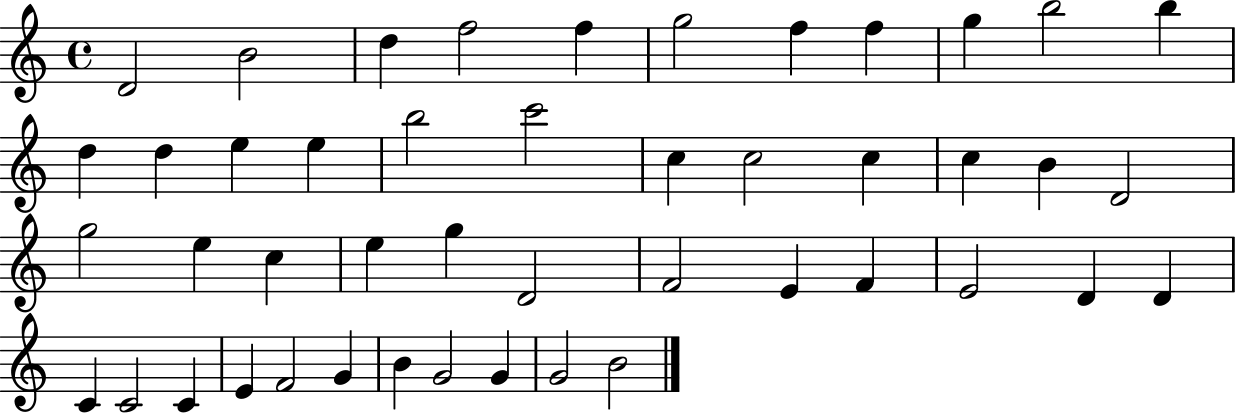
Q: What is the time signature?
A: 4/4